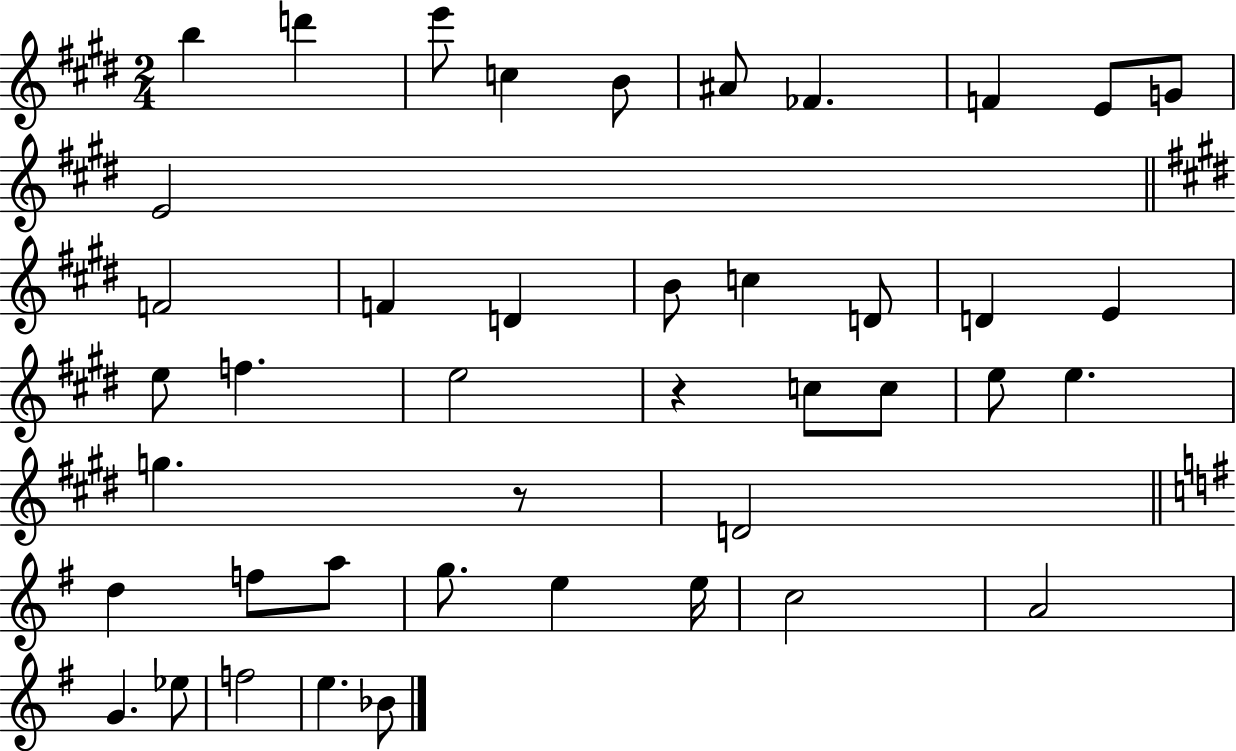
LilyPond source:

{
  \clef treble
  \numericTimeSignature
  \time 2/4
  \key e \major
  b''4 d'''4 | e'''8 c''4 b'8 | ais'8 fes'4. | f'4 e'8 g'8 | \break e'2 | \bar "||" \break \key e \major f'2 | f'4 d'4 | b'8 c''4 d'8 | d'4 e'4 | \break e''8 f''4. | e''2 | r4 c''8 c''8 | e''8 e''4. | \break g''4. r8 | d'2 | \bar "||" \break \key g \major d''4 f''8 a''8 | g''8. e''4 e''16 | c''2 | a'2 | \break g'4. ees''8 | f''2 | e''4. bes'8 | \bar "|."
}